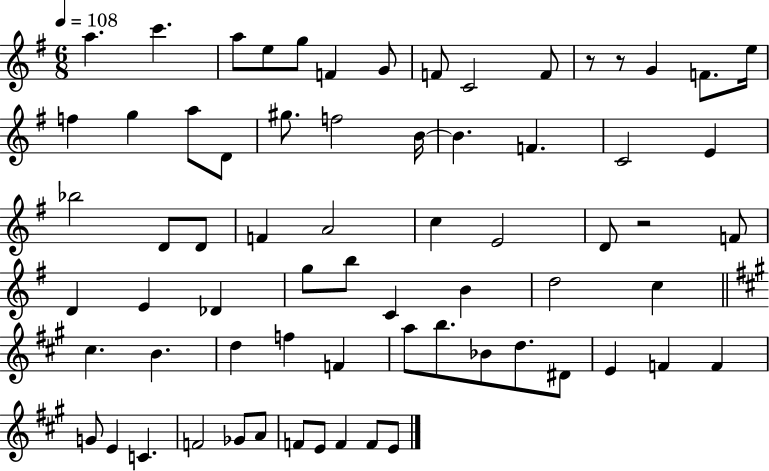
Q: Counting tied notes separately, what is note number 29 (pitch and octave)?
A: A4